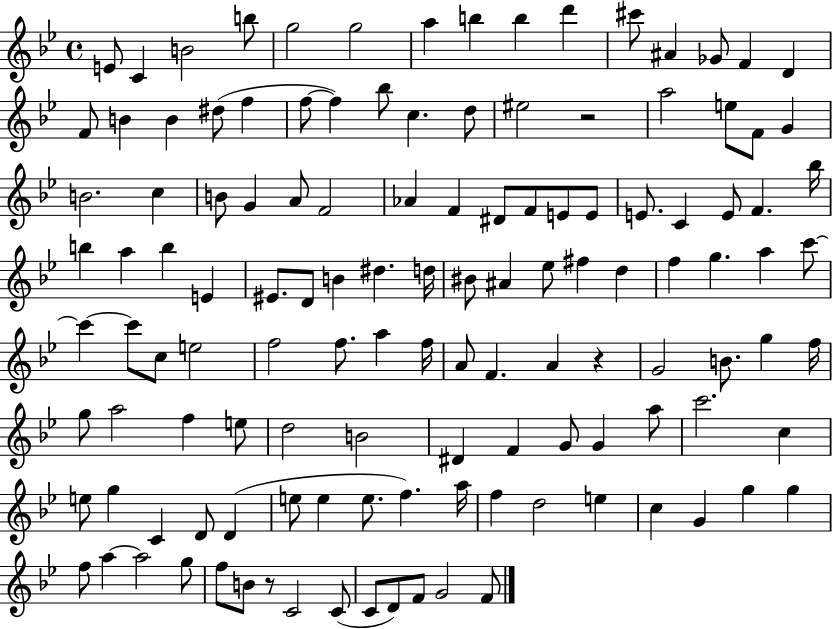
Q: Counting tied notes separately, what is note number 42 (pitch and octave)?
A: E4